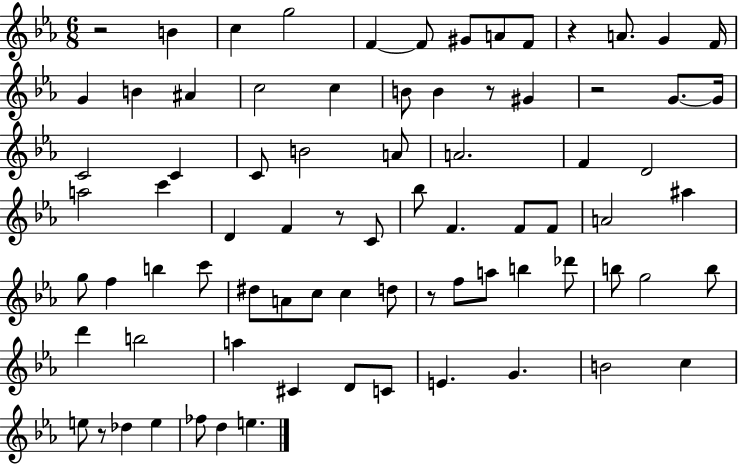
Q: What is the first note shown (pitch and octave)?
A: B4